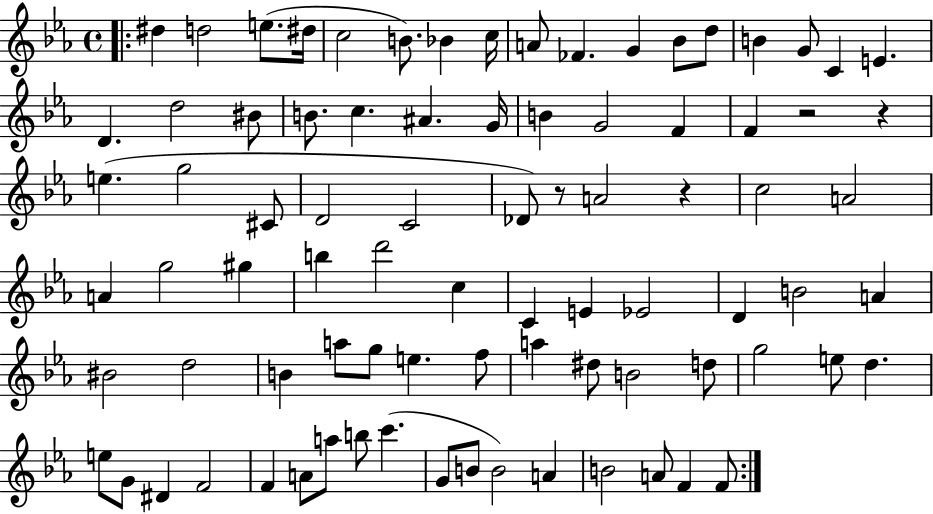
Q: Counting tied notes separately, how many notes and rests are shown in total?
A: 84